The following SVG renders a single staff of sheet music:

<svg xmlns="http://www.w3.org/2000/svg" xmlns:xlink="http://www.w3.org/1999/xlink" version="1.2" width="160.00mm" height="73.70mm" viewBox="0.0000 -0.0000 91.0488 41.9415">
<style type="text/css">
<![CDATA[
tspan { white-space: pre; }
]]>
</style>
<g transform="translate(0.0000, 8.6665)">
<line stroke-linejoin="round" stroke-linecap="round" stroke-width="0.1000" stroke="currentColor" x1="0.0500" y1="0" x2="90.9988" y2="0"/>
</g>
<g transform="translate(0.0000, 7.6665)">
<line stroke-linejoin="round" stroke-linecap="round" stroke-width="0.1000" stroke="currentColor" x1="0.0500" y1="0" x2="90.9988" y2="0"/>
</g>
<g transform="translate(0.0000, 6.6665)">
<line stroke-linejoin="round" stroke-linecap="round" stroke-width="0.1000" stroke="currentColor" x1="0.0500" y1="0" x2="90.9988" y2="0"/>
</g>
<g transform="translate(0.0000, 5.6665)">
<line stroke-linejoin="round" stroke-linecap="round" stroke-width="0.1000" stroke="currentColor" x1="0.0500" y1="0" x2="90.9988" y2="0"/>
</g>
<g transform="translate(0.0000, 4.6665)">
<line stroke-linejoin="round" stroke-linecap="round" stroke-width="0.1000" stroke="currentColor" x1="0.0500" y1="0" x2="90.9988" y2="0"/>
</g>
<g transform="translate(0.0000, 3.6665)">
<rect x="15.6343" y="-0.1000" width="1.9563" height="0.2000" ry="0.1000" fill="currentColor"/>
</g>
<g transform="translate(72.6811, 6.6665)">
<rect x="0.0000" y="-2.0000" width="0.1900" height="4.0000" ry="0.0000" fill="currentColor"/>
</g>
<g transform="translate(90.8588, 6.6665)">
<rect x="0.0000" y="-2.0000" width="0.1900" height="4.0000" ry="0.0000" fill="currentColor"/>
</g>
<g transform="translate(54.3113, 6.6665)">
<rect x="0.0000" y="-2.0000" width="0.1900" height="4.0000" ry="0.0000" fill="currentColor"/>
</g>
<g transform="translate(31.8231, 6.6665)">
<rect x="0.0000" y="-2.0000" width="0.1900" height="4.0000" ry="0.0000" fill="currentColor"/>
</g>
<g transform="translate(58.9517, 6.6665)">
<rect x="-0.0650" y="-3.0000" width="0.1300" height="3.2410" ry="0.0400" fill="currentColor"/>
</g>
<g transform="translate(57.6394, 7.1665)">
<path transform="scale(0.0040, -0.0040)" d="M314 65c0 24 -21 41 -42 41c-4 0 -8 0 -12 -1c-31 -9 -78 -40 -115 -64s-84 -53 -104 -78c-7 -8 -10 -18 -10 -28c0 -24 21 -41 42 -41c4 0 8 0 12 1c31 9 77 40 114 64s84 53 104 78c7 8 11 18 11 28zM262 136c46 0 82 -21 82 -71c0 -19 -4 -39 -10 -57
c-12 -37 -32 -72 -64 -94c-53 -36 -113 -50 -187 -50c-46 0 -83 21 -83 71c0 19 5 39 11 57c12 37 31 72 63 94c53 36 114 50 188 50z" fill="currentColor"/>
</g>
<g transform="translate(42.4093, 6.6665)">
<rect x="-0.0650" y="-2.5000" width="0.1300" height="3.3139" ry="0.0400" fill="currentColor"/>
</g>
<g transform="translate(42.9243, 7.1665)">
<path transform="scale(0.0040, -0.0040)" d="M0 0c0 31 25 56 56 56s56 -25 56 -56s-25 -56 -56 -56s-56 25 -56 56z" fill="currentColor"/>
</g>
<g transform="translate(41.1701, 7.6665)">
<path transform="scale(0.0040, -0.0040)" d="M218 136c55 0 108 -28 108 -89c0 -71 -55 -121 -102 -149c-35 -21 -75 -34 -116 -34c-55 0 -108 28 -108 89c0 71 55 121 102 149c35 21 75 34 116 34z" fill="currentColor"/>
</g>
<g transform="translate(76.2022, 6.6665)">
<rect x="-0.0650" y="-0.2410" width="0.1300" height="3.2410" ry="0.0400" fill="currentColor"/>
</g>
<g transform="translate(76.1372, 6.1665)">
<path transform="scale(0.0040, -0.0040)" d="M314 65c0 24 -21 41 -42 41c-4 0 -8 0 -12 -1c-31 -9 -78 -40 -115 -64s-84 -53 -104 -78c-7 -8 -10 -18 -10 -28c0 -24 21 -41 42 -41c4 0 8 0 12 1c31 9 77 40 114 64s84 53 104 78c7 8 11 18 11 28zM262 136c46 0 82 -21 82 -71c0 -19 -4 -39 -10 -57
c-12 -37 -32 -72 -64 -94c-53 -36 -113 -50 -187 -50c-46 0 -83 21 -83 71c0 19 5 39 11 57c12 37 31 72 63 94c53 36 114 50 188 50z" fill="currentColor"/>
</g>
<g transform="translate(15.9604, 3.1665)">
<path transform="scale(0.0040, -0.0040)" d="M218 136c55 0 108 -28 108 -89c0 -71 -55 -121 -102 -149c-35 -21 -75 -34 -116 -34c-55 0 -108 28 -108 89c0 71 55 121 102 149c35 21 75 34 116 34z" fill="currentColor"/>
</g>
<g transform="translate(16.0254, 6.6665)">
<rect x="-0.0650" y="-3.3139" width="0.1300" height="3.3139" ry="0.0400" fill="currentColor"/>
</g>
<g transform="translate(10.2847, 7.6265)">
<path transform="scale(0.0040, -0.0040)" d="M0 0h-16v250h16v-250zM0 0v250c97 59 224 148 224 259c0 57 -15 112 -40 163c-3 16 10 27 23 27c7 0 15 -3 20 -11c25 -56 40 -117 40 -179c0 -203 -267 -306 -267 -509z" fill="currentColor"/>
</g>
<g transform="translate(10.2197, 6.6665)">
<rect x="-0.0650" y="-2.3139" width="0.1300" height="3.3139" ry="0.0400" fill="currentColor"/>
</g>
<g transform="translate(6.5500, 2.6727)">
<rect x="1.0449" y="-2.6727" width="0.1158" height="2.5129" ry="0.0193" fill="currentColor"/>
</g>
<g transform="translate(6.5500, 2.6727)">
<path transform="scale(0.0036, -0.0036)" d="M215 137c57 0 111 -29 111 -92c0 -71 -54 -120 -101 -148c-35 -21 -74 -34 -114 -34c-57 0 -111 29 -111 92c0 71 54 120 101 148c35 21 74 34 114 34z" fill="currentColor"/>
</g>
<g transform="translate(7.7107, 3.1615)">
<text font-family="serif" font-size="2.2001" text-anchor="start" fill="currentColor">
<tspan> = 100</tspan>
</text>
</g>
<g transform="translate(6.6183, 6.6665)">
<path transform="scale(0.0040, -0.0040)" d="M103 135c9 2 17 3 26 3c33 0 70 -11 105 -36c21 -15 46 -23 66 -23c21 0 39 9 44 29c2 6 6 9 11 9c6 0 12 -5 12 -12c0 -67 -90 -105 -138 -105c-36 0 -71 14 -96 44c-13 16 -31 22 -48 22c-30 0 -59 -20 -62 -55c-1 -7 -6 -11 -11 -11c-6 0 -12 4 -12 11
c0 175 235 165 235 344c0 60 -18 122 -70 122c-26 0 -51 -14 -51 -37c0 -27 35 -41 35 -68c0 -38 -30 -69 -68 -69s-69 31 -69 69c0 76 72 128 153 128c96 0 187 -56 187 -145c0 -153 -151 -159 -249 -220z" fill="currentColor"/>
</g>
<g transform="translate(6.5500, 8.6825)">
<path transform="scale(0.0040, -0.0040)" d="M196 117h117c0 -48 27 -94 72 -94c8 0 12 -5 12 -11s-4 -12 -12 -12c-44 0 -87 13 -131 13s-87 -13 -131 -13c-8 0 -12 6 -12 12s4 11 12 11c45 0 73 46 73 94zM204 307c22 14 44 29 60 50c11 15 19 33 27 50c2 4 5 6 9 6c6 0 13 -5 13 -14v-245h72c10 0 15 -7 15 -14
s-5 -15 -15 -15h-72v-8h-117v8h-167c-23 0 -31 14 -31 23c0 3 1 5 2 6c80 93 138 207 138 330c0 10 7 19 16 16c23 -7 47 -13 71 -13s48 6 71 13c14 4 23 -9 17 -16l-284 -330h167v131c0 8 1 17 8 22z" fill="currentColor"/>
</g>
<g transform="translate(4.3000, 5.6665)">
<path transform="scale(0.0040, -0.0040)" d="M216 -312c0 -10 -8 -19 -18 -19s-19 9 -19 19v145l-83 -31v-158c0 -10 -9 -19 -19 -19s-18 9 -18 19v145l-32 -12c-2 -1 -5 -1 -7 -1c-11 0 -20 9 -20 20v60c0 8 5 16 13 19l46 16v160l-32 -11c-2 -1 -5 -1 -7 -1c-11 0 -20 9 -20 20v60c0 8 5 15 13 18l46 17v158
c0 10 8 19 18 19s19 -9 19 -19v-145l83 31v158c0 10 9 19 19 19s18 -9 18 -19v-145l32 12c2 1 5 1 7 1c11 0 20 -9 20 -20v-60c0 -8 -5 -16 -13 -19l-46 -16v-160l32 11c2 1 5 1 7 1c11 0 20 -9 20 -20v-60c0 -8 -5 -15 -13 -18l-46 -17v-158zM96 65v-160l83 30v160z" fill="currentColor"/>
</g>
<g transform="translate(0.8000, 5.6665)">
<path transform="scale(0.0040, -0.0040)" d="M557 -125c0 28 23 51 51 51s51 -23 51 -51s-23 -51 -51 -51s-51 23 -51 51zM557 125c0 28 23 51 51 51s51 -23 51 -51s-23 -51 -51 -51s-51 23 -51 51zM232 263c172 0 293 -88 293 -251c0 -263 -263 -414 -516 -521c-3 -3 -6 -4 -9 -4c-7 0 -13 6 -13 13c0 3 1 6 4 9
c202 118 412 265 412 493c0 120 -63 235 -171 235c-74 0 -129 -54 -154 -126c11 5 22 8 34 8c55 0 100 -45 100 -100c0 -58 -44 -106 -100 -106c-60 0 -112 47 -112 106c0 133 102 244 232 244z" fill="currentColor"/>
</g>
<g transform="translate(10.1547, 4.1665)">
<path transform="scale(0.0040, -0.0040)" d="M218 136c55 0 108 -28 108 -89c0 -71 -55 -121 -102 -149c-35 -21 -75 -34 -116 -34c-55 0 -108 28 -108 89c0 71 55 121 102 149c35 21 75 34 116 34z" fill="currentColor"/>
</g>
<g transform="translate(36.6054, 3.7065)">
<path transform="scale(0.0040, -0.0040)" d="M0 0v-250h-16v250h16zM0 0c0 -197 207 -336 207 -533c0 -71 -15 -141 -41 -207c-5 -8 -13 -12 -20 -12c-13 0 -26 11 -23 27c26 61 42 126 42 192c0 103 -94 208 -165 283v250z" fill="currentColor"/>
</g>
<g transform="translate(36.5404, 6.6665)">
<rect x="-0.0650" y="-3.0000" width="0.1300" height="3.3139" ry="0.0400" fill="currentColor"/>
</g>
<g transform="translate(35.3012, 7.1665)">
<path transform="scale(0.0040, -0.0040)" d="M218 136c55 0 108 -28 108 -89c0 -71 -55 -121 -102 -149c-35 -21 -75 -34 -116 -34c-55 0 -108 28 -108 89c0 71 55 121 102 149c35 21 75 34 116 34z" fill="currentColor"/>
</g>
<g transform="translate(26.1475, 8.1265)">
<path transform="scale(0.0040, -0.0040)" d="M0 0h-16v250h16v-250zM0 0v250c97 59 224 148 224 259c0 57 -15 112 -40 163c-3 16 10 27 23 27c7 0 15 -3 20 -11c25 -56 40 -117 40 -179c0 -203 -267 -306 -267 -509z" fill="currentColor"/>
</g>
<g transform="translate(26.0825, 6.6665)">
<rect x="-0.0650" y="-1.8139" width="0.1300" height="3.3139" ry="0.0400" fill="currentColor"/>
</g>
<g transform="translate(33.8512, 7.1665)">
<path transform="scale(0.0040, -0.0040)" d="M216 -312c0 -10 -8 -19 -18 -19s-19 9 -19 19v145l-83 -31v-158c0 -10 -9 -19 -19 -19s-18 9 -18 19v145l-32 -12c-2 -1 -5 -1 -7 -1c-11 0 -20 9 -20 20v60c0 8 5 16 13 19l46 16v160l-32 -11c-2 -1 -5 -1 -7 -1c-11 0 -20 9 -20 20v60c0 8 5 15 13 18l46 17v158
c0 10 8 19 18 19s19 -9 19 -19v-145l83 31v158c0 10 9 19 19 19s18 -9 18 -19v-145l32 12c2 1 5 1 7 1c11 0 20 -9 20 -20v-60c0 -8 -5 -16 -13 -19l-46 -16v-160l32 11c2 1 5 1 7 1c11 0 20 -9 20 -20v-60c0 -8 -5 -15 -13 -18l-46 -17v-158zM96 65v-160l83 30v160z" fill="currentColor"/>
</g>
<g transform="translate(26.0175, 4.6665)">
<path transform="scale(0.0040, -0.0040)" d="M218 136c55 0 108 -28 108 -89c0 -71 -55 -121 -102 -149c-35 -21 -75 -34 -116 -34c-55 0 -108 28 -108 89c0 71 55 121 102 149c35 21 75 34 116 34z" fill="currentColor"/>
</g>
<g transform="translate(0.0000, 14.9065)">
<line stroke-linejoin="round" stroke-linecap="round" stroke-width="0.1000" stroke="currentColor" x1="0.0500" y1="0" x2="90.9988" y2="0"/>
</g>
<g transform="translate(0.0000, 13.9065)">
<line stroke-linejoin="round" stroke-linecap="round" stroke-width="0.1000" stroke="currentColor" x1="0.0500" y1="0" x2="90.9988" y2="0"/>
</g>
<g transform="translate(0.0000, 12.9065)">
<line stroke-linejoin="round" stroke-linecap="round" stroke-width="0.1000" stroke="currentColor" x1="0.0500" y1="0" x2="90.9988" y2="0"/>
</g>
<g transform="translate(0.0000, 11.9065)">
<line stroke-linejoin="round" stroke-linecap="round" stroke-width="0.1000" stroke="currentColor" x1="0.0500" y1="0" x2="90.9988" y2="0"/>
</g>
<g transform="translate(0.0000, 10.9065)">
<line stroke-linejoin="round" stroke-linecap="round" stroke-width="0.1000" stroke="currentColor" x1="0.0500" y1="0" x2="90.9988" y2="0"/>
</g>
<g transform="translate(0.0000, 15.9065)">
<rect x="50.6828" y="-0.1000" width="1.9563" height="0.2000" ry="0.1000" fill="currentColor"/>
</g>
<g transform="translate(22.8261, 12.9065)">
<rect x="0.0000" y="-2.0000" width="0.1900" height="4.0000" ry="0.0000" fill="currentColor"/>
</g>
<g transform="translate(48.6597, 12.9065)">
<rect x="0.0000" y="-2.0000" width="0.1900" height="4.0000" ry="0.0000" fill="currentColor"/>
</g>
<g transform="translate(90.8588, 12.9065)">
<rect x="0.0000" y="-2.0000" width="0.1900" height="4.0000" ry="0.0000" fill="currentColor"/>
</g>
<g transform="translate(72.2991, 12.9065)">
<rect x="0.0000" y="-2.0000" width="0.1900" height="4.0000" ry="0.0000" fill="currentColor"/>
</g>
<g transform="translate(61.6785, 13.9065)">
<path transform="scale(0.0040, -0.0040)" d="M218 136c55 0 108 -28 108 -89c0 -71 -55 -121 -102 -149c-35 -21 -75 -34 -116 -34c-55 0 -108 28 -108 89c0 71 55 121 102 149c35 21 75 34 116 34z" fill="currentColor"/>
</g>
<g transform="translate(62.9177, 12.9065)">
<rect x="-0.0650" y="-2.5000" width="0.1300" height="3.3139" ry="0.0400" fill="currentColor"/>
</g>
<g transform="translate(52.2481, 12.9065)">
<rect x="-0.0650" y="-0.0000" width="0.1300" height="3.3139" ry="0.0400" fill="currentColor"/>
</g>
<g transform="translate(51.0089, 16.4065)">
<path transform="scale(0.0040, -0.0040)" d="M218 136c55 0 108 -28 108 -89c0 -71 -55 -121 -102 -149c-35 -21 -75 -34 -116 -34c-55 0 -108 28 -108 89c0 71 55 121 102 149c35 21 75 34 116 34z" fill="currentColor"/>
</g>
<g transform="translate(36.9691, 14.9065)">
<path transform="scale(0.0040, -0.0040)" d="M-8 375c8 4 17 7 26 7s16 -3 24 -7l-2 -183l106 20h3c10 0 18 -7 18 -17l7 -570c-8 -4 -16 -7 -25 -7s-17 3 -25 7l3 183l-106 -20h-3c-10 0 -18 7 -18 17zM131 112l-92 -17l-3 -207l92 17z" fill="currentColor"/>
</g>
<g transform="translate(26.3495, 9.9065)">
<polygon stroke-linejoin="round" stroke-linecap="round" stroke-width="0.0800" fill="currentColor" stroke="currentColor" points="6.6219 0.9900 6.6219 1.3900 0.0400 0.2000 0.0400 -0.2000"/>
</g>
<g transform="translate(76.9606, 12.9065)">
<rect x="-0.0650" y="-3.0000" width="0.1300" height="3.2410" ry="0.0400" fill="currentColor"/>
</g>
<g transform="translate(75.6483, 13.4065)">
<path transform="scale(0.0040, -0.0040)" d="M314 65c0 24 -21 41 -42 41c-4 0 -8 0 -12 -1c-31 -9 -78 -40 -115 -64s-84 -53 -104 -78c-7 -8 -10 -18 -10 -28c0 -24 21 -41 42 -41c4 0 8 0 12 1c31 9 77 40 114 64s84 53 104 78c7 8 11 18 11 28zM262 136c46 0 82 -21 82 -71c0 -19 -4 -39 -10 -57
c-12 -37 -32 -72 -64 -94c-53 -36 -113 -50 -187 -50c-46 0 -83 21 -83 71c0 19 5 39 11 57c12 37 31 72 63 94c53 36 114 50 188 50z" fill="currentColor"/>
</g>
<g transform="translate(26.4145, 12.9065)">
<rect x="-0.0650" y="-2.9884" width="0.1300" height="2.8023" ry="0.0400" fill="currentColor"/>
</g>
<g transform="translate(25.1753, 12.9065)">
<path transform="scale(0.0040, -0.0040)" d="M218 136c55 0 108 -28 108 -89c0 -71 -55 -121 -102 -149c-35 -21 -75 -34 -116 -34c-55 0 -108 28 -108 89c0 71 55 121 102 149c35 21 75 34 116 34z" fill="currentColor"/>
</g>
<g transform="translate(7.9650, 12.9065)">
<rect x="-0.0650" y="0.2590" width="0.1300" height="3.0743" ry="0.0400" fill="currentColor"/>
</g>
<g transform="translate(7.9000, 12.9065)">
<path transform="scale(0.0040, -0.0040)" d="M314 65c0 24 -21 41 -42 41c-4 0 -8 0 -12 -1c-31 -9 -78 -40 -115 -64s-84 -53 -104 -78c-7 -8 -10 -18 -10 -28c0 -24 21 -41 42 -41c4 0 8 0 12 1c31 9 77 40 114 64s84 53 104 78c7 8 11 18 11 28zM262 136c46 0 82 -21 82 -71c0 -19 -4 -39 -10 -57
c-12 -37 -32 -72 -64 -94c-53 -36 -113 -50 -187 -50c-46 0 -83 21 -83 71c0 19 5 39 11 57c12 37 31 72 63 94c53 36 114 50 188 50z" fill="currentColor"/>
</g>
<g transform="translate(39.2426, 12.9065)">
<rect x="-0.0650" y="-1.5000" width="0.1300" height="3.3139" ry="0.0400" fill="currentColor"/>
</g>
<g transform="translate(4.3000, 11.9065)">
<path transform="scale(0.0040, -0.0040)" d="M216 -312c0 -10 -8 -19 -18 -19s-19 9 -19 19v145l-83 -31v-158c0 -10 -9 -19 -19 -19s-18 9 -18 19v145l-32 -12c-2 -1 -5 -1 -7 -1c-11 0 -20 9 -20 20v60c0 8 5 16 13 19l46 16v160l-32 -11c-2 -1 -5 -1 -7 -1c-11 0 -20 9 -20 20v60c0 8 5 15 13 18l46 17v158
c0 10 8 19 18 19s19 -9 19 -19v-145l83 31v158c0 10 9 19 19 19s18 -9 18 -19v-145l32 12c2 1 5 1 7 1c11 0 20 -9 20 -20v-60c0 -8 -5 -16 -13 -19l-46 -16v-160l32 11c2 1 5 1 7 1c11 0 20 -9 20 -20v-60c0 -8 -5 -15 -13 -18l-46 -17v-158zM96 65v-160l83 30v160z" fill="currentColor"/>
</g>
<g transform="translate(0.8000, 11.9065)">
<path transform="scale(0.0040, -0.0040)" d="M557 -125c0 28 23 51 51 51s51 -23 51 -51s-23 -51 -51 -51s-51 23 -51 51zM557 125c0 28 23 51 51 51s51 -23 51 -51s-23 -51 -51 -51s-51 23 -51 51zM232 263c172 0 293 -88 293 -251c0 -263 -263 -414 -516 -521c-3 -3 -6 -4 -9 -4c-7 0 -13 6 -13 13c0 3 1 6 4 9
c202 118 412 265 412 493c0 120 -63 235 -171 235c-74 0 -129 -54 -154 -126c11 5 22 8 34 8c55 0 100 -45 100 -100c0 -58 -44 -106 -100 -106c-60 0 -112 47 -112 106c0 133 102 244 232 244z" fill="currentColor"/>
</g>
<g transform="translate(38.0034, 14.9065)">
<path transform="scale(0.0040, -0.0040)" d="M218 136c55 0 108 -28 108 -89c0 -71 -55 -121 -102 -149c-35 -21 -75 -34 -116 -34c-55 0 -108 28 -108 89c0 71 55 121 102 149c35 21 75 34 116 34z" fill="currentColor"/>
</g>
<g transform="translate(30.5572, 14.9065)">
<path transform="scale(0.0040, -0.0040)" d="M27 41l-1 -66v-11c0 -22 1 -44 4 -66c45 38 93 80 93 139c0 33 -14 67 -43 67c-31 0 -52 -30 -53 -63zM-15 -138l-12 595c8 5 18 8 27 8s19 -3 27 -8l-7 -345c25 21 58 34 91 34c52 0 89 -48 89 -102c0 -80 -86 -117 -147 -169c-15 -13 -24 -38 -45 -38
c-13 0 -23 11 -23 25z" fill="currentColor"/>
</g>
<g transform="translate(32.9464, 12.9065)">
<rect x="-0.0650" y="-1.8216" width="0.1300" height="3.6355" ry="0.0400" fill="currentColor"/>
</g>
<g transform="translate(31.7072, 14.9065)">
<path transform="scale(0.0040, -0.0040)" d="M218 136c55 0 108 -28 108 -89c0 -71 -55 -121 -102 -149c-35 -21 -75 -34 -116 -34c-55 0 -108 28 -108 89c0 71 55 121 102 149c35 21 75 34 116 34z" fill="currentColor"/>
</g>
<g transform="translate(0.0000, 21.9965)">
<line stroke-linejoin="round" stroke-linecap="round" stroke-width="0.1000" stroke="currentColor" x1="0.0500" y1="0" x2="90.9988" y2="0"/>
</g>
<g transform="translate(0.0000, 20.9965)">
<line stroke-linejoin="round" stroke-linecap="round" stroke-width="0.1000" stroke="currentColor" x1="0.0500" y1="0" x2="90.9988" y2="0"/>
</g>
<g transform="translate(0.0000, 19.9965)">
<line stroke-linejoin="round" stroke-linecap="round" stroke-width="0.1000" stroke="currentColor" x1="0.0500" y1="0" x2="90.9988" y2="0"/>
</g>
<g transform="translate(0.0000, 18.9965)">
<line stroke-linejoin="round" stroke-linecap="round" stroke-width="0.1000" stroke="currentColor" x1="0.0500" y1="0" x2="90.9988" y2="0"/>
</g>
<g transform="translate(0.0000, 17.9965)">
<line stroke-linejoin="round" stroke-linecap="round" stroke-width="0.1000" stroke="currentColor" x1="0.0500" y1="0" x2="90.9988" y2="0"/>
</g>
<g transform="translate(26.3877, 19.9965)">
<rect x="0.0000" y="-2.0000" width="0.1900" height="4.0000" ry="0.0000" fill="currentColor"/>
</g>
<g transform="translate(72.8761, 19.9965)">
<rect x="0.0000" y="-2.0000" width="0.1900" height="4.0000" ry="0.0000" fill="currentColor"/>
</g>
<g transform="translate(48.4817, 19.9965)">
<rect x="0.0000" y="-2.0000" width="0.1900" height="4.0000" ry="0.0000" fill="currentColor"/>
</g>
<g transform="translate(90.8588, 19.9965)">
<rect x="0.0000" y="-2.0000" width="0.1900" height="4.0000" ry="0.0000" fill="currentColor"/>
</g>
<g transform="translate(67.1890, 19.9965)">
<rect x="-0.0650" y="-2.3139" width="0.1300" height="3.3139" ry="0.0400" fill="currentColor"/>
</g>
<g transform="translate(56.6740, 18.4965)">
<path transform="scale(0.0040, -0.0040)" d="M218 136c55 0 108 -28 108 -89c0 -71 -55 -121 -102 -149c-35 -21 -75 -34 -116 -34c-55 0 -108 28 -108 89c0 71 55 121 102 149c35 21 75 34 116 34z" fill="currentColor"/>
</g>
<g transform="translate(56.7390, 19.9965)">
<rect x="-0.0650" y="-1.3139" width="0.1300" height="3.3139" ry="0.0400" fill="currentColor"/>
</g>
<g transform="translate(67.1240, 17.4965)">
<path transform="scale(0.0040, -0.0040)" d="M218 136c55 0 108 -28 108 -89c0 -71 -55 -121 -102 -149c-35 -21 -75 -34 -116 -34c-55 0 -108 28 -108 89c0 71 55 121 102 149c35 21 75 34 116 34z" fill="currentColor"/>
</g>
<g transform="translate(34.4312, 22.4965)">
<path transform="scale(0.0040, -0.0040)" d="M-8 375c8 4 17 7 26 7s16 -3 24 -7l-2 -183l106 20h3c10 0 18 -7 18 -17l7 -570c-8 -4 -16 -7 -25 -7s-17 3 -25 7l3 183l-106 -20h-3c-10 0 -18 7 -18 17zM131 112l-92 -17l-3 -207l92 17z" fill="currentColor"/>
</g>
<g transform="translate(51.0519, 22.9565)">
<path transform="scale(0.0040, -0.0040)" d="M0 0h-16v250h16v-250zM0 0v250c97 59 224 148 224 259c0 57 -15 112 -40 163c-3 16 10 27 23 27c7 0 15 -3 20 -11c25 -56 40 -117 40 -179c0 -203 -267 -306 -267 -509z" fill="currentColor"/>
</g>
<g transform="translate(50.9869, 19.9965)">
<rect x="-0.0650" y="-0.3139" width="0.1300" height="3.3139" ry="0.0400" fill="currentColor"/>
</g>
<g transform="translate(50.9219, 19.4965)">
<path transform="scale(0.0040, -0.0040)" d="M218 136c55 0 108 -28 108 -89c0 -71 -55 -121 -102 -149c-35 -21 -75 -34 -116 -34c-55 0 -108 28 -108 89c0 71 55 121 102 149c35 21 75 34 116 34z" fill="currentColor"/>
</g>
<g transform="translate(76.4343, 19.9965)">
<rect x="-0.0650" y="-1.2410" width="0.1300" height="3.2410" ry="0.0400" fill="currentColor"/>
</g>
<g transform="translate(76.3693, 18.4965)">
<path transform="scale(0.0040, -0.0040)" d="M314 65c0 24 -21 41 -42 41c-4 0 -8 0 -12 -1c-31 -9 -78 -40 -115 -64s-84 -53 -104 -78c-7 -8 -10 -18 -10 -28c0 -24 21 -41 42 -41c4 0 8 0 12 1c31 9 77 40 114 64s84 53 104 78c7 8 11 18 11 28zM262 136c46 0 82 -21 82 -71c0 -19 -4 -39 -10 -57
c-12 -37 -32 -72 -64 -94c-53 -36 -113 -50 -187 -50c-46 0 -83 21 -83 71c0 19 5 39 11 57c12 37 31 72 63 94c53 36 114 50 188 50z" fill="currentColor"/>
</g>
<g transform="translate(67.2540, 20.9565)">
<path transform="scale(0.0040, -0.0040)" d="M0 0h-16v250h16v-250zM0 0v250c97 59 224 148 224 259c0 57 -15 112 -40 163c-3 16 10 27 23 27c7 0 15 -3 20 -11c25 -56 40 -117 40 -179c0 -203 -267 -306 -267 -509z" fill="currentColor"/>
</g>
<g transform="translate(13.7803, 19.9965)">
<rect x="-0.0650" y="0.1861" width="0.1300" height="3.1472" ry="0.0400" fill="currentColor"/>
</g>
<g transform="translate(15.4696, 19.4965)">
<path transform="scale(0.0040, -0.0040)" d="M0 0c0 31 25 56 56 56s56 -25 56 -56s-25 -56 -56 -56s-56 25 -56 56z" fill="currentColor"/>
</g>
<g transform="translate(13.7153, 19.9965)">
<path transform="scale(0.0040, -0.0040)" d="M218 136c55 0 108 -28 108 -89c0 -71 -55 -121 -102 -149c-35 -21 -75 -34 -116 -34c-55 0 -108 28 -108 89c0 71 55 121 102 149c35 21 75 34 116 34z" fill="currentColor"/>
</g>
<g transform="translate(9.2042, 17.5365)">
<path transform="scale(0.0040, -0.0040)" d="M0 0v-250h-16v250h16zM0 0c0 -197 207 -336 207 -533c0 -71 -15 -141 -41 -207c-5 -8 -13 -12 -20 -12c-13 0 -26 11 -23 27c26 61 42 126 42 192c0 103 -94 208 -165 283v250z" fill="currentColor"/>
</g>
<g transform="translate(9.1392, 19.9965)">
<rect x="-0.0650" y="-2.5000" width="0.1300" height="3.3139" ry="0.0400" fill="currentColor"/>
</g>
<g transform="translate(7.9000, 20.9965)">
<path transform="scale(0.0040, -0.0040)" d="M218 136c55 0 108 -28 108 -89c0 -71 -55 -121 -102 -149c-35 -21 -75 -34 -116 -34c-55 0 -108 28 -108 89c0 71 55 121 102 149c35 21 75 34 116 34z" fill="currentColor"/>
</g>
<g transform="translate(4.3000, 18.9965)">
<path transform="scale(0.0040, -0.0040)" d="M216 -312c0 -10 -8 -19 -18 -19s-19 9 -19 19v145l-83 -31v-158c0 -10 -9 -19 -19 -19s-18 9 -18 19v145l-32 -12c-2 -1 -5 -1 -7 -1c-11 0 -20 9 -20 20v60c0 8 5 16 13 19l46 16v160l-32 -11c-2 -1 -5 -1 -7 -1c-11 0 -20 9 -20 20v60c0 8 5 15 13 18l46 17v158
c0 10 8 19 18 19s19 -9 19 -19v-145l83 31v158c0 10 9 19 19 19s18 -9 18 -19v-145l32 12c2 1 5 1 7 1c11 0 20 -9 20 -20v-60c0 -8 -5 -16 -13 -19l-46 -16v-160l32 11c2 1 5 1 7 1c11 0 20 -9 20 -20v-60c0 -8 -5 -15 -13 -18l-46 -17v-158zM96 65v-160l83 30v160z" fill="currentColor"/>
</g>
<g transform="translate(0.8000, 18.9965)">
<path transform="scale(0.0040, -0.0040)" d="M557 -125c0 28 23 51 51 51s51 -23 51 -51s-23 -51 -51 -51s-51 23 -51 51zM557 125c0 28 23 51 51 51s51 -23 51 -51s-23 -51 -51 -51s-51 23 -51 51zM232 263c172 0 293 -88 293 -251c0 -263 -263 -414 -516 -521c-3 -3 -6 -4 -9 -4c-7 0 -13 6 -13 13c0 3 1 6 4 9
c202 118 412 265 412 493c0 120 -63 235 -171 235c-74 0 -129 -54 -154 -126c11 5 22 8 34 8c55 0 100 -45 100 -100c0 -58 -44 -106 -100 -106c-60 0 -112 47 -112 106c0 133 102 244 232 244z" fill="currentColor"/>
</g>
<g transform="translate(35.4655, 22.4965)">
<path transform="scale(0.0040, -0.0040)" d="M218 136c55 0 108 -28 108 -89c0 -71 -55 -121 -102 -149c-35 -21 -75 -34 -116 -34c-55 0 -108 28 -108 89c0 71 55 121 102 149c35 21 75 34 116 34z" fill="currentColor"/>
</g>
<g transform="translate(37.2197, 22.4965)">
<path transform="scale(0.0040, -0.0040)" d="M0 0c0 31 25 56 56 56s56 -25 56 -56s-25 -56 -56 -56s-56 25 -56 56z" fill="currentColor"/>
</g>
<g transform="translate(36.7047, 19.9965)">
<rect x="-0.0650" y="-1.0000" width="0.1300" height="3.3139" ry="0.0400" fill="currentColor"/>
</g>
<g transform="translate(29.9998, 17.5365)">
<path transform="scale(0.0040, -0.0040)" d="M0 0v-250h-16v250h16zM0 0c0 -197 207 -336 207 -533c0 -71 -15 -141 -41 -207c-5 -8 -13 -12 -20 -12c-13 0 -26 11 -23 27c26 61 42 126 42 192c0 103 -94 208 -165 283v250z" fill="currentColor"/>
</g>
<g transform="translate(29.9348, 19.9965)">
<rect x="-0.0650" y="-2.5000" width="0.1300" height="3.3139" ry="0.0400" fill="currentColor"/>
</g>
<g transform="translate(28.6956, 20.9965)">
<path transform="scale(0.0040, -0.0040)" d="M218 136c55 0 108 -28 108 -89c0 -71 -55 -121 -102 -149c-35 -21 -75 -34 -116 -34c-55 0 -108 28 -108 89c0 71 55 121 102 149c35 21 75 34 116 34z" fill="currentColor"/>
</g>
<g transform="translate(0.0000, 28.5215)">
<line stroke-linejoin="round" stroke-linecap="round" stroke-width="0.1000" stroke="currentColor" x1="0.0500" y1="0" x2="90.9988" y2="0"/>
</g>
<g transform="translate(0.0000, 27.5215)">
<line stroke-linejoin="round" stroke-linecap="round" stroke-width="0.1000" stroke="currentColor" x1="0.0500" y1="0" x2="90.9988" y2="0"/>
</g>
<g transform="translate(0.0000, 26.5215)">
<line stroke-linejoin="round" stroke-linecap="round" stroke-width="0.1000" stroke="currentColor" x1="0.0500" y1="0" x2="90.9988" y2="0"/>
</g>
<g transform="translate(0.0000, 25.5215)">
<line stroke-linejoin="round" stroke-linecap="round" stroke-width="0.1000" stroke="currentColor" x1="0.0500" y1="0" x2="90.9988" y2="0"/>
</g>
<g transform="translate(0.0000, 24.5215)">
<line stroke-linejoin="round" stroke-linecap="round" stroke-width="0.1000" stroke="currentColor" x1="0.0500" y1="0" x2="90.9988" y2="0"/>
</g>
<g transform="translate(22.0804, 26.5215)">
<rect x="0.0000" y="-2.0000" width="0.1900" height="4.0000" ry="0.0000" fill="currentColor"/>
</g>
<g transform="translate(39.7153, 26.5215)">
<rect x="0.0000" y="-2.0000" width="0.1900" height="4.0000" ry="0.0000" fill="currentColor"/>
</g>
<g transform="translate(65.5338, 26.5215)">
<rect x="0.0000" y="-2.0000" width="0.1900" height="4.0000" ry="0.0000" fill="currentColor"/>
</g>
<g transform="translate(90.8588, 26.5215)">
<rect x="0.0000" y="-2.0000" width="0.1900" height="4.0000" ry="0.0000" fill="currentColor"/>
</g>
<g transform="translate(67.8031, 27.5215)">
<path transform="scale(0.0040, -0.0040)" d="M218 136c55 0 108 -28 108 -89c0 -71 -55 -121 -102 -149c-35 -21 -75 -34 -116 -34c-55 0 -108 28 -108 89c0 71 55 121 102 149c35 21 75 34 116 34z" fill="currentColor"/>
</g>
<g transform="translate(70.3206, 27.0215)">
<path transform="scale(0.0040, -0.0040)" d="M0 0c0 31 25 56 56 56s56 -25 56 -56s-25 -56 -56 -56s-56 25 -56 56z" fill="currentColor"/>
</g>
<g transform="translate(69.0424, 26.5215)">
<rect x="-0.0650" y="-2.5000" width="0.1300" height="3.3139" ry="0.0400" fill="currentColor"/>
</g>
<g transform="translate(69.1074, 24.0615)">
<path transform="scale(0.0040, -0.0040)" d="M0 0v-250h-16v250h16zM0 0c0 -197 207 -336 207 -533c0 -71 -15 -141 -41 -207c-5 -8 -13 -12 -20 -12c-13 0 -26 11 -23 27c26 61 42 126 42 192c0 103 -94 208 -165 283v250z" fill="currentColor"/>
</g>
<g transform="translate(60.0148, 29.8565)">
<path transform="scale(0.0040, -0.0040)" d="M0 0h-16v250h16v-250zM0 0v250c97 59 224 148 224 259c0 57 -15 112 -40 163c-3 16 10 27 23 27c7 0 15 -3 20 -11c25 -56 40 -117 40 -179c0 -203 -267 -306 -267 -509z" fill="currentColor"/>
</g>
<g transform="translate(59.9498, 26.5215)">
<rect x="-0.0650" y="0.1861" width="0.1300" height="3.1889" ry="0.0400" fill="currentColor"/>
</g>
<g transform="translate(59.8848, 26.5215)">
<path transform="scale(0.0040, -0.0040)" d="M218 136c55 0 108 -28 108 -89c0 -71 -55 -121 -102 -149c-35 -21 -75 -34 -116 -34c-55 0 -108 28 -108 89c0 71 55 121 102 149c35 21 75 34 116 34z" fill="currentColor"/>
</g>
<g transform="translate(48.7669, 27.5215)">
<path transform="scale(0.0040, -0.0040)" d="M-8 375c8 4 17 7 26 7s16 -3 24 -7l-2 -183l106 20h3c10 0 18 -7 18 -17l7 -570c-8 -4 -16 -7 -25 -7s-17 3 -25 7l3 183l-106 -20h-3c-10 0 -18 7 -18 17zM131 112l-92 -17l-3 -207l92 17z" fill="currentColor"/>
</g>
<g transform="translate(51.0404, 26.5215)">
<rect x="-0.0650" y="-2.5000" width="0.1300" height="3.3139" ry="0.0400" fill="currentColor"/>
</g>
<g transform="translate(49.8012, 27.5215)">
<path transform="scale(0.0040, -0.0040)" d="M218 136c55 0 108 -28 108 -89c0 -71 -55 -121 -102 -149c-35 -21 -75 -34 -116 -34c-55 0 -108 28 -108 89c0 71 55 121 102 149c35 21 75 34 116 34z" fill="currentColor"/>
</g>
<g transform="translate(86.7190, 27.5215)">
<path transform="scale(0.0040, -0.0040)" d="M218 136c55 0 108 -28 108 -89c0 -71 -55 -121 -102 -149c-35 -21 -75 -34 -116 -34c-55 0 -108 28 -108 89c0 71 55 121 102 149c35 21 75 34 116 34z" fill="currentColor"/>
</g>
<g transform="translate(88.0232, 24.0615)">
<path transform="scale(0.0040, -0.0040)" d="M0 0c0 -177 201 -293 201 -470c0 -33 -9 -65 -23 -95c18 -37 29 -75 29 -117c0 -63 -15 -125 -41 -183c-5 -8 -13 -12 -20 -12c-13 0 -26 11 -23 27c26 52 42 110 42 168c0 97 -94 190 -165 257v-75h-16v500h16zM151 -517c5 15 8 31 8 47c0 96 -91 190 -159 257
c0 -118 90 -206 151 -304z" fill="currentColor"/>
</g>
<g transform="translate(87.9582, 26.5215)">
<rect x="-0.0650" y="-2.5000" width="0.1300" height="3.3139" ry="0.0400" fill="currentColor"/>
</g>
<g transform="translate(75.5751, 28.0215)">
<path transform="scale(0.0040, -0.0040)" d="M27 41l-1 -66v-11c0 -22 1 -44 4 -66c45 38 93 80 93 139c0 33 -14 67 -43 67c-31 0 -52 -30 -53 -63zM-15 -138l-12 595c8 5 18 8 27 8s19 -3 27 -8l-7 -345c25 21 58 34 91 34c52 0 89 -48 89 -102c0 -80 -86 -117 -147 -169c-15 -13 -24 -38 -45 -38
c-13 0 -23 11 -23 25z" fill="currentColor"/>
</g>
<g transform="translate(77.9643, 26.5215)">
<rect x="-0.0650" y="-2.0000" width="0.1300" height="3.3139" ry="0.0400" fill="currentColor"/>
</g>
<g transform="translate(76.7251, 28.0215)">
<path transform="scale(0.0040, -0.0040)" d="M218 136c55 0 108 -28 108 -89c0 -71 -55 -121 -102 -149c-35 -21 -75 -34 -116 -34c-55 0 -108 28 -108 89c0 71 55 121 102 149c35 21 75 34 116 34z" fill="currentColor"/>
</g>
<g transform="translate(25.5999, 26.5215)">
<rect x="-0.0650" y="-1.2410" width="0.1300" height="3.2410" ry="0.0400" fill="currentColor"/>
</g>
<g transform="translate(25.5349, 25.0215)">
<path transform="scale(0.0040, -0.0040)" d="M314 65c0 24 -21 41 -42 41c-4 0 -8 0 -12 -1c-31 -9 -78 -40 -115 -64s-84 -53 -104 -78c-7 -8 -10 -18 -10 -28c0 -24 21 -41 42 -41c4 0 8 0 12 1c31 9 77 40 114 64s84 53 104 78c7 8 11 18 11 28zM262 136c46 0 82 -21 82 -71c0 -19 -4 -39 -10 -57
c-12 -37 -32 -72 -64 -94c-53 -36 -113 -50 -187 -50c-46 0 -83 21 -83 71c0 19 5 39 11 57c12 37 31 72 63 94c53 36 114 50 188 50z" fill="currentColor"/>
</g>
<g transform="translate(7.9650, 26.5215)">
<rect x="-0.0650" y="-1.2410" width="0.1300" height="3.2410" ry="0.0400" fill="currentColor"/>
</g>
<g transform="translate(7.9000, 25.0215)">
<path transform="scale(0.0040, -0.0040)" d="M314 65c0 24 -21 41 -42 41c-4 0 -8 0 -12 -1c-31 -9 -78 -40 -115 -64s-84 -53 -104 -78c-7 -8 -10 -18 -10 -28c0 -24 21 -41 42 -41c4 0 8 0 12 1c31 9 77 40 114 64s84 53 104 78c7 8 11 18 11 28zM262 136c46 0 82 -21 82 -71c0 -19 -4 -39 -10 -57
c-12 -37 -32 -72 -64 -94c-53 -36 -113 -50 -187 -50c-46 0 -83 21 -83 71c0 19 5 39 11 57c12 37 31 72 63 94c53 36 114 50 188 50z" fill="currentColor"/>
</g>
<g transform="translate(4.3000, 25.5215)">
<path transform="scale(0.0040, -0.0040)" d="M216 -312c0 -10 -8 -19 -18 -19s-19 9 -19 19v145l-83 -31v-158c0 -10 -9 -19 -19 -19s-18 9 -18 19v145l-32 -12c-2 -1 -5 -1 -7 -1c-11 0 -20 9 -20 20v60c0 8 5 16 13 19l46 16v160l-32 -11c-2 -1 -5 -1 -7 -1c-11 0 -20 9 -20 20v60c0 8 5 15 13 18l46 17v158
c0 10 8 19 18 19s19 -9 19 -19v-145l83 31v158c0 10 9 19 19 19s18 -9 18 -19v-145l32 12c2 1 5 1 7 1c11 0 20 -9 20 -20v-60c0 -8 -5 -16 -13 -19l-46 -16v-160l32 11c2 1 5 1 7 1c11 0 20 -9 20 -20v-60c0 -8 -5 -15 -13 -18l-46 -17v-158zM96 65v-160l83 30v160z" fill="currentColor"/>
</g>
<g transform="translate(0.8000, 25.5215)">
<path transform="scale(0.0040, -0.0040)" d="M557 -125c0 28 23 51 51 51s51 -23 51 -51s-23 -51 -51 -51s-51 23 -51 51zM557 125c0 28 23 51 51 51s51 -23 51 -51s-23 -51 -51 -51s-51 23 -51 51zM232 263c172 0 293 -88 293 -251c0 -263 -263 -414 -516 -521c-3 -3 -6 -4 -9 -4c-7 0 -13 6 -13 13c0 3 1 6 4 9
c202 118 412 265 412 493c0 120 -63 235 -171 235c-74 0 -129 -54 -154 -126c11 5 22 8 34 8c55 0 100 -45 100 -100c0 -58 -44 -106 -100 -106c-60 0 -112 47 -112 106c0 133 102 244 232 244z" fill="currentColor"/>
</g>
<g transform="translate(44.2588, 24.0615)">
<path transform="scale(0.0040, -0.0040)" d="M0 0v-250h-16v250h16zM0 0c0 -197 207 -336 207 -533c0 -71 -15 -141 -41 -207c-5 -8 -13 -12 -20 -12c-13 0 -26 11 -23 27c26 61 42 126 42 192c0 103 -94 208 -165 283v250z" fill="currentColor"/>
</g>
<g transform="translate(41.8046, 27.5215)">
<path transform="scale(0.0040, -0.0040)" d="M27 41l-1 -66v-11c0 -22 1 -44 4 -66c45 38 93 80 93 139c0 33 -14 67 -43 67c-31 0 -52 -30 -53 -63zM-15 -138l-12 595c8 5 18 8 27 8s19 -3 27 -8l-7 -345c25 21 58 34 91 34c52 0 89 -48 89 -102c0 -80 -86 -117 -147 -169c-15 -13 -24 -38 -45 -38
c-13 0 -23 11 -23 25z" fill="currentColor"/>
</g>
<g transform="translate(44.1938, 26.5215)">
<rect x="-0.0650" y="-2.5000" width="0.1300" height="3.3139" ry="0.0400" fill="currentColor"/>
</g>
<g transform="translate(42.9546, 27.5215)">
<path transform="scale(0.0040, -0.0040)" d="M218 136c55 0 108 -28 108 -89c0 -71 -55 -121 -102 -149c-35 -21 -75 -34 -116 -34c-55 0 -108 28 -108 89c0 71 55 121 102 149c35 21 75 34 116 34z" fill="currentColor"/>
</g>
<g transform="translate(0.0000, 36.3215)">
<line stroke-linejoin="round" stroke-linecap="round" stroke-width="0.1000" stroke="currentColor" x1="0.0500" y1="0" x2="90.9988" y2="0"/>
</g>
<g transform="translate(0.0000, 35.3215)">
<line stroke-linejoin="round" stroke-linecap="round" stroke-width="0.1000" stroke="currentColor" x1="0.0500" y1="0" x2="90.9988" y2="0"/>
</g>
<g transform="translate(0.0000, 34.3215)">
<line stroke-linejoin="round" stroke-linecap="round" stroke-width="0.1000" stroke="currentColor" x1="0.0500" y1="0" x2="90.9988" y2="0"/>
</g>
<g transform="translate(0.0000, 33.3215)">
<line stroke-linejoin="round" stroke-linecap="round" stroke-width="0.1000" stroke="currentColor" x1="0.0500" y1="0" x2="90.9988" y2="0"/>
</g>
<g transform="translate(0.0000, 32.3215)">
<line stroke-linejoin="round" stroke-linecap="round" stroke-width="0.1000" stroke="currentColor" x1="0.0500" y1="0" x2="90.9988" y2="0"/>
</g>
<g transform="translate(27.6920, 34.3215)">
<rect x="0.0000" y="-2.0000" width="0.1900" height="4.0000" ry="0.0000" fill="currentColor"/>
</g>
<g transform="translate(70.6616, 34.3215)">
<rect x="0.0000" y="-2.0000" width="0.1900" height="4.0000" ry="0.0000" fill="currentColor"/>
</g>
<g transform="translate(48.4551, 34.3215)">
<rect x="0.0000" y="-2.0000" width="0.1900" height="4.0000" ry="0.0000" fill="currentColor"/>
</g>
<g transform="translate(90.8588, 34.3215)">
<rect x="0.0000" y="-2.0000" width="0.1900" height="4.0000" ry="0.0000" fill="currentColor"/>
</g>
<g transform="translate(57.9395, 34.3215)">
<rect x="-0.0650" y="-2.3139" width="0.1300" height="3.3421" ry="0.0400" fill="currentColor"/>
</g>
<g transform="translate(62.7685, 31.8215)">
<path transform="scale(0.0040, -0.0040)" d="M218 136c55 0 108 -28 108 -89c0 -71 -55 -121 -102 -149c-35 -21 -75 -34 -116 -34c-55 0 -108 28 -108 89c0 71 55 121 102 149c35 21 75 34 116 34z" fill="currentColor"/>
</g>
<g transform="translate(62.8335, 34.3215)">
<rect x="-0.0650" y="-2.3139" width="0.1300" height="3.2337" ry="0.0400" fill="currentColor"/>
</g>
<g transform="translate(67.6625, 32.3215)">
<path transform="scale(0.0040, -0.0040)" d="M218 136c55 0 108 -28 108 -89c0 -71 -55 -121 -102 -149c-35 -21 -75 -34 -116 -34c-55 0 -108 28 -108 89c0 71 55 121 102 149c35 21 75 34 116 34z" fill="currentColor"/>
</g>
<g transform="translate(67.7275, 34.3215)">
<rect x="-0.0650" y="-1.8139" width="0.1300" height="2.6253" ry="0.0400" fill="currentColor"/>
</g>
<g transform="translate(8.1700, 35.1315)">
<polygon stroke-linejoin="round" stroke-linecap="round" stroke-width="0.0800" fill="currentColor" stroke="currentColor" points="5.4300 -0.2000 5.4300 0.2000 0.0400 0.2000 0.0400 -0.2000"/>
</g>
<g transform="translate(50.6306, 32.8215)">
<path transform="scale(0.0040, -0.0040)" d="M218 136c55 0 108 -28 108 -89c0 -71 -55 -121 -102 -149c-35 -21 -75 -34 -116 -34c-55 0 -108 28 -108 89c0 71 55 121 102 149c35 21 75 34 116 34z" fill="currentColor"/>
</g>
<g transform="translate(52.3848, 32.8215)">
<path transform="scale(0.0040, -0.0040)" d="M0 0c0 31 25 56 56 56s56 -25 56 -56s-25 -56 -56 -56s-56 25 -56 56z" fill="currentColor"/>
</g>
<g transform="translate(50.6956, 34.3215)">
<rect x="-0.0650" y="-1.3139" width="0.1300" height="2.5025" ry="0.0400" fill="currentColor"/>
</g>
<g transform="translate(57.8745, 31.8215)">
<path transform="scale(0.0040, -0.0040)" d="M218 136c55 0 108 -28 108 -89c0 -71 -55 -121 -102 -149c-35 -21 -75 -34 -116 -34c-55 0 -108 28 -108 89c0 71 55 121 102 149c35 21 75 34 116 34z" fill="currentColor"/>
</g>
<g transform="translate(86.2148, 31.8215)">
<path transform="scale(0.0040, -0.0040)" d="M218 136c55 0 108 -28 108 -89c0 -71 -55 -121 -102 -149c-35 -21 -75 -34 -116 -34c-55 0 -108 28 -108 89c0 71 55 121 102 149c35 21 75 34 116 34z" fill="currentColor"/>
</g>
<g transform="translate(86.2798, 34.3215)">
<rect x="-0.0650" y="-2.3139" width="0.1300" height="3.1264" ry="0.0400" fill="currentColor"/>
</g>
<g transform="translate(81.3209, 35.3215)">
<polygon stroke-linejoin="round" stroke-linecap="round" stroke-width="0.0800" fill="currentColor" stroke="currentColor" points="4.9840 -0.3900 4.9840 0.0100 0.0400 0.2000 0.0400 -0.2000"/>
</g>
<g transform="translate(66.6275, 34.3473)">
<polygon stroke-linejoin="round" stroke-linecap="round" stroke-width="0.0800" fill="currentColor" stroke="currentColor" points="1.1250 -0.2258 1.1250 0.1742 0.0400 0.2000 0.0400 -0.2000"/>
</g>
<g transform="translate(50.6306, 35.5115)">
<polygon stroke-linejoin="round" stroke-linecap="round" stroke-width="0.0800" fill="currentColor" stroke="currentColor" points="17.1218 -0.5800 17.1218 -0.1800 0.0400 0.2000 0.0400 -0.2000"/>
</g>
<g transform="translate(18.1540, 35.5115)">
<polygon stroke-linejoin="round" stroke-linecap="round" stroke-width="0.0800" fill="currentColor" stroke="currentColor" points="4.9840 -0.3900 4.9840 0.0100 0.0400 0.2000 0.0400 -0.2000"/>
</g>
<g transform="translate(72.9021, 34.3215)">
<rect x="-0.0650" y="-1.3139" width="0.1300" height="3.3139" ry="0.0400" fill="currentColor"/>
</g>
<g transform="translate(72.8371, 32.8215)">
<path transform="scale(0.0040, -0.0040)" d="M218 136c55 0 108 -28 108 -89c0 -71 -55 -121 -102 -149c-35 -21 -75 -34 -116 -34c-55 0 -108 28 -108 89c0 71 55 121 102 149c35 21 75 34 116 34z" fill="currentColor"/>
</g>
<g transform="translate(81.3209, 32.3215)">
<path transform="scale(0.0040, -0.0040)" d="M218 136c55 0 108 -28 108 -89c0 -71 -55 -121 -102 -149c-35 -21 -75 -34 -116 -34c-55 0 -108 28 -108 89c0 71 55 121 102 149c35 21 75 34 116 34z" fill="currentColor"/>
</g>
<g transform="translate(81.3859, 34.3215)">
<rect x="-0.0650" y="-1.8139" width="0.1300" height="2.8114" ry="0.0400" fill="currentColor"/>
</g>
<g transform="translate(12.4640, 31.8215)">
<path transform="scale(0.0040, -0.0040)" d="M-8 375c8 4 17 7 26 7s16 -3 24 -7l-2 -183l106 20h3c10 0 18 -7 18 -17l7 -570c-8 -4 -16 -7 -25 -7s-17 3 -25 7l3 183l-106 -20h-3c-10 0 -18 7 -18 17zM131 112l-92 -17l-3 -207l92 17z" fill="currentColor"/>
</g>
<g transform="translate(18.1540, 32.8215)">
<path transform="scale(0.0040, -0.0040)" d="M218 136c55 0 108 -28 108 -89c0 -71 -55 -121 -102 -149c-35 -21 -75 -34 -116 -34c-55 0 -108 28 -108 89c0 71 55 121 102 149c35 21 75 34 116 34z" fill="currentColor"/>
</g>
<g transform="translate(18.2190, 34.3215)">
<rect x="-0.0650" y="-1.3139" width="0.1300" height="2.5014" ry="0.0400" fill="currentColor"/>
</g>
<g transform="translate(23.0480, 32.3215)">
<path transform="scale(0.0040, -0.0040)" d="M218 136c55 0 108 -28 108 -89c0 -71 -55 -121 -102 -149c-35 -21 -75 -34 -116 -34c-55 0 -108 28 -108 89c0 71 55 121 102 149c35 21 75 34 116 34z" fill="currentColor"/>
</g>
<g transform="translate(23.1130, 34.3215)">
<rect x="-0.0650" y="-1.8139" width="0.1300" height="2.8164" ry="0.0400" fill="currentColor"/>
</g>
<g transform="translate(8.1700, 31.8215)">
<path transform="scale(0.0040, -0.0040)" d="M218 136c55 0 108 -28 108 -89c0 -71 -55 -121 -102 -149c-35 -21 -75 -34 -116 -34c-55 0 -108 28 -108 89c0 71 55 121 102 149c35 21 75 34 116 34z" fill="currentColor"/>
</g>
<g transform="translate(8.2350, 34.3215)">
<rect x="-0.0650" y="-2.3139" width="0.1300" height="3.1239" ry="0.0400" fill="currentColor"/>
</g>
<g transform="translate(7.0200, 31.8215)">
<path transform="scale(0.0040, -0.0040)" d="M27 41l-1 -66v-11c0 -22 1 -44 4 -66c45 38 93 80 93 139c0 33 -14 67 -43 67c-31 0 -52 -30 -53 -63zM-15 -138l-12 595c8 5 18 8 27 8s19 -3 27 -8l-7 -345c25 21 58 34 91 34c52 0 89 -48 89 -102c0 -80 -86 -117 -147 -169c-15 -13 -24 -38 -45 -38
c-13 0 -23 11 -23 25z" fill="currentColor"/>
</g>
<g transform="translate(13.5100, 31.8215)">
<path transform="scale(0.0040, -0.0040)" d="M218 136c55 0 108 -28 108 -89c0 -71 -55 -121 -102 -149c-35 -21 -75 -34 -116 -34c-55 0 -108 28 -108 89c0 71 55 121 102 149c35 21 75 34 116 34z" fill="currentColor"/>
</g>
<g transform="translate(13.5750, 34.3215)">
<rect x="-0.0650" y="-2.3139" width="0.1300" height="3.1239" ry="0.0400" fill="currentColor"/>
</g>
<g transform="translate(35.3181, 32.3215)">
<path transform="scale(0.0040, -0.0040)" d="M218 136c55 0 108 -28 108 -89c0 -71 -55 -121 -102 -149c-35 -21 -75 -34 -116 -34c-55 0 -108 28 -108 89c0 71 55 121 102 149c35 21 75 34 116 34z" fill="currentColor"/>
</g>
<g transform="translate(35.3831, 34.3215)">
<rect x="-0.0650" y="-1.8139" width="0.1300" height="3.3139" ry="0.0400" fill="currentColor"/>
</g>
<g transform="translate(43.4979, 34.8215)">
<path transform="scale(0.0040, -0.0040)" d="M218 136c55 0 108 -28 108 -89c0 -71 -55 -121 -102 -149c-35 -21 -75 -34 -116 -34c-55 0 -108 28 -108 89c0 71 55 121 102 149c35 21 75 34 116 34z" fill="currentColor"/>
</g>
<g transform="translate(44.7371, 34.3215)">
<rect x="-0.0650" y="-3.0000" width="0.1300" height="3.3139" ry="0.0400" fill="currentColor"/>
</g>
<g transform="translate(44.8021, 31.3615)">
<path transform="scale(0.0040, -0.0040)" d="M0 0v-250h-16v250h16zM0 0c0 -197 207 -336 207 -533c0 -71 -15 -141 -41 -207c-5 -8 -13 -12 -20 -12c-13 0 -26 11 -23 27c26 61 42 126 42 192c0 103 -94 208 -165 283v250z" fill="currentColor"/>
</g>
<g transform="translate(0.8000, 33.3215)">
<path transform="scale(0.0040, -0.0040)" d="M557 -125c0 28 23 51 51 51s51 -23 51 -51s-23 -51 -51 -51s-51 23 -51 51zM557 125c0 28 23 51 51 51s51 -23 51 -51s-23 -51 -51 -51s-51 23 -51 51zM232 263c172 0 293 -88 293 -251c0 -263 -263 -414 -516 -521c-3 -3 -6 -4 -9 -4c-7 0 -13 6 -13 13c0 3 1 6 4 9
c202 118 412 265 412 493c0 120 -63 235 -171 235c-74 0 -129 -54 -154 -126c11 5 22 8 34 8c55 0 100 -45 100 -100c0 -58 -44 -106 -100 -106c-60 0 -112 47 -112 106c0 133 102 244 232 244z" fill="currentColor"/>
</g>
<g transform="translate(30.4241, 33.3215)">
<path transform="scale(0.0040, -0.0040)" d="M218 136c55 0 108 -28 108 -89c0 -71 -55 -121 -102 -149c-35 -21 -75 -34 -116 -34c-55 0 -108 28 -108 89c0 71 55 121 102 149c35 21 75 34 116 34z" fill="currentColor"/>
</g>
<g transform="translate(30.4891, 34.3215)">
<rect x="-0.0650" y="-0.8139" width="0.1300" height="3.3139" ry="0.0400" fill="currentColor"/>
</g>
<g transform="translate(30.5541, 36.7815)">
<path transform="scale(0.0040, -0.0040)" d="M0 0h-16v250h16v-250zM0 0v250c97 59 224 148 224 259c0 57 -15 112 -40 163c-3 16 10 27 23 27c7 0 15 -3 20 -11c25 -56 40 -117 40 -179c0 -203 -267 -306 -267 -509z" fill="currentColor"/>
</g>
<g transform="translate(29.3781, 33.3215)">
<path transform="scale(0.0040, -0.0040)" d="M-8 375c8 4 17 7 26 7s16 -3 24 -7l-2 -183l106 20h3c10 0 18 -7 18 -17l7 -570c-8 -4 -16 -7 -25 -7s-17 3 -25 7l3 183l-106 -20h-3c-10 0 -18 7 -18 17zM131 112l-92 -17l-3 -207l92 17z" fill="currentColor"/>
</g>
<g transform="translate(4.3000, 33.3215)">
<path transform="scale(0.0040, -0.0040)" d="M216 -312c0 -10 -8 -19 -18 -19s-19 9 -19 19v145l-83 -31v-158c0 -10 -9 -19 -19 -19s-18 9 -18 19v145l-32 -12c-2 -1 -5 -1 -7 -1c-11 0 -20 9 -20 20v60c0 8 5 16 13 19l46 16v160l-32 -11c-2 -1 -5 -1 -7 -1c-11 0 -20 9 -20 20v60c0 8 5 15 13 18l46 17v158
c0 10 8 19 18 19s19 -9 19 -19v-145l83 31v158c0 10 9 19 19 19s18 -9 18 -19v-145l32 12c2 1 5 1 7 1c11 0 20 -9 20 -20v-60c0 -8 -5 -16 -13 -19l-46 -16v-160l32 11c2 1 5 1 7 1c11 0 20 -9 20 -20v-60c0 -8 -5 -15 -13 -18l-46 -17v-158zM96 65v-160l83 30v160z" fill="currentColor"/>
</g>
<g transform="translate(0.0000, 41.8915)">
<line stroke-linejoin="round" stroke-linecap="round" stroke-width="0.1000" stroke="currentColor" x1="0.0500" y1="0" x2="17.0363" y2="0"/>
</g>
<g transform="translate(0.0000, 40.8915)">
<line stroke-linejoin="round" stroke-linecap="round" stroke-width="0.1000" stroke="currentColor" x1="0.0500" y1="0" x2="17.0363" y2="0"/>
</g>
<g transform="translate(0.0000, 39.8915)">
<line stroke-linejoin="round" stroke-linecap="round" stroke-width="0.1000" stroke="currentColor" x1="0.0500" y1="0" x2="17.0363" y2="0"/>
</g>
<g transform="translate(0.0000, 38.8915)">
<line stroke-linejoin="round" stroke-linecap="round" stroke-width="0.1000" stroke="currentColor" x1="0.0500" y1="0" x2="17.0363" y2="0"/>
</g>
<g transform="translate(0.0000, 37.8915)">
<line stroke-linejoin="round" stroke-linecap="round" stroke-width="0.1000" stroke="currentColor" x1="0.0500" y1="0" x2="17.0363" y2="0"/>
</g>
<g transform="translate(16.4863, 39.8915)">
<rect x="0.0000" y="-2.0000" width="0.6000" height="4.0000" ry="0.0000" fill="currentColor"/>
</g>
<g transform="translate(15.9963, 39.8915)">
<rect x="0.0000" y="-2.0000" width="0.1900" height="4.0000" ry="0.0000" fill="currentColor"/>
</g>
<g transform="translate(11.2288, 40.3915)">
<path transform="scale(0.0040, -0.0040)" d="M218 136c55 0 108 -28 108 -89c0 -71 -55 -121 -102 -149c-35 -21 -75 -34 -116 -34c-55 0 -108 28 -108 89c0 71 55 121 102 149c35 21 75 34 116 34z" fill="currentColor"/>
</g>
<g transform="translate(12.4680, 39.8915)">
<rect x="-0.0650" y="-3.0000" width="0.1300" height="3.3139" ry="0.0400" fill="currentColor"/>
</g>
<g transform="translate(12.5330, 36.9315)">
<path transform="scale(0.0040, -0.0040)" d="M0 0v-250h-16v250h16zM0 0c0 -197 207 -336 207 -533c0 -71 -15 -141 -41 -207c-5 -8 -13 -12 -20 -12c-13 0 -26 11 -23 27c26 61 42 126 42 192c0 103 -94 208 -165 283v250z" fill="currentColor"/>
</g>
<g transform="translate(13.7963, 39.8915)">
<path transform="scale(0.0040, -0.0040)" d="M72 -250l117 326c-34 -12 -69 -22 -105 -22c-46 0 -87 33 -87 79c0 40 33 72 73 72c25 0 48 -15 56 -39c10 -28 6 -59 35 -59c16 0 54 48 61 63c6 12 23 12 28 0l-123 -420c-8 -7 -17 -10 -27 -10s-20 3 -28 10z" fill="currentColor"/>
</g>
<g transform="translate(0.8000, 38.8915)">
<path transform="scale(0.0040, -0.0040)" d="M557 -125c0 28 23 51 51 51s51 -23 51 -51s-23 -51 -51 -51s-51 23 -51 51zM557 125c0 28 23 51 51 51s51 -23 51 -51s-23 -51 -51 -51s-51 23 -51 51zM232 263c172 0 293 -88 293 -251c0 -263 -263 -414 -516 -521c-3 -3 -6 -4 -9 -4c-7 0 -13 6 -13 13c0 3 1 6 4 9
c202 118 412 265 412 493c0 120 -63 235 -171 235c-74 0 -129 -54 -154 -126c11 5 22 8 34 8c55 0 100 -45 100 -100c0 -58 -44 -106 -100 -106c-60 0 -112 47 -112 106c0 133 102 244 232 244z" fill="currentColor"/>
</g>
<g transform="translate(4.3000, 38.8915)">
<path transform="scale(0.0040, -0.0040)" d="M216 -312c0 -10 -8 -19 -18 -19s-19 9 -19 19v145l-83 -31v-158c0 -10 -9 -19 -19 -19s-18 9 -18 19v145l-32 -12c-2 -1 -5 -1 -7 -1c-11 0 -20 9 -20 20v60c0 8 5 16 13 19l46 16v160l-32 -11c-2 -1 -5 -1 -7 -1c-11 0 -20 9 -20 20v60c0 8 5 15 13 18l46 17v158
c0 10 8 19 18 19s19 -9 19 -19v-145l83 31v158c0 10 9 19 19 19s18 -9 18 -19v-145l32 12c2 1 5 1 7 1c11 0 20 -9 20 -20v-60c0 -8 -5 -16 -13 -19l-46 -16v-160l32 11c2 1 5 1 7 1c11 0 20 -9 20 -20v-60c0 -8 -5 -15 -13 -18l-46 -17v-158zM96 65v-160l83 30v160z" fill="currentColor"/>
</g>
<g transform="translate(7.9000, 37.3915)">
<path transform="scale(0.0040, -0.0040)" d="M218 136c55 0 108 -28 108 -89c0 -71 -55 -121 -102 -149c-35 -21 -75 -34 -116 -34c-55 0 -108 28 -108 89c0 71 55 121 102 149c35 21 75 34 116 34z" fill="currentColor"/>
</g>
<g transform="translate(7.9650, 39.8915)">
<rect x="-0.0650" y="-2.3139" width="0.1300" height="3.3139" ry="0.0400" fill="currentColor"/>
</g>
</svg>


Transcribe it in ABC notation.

X:1
T:
M:2/4
L:1/8
Q:1/4=100
K:G clef=bass
B, D2 A, | ^C, B,,3 | C,4 | E,4 |
D,4 | D, _G,, =G,,2 | D,,2 B,,2 | C,4 |
B,, D,3 | B,, =F,,3 | E, G,2 B, | G,4 |
G,4 | G,4 | _B,, =B,,2 D, | B,,3/2 _A,,2 B,,/2 |
_B, =B, G, A, | =F, A,2 C, | G,3/2 B, B, A,/2 | G,2 A, B, |
B,2 C, z |]